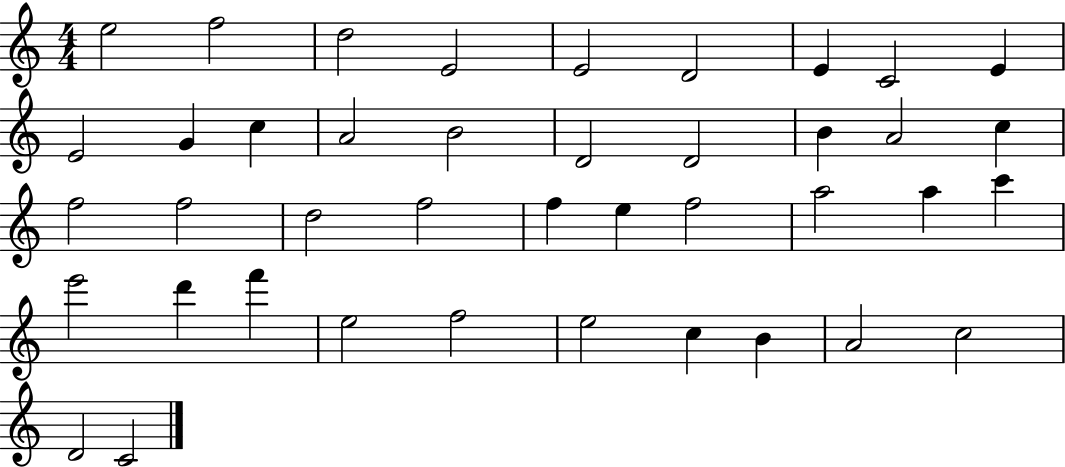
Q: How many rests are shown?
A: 0